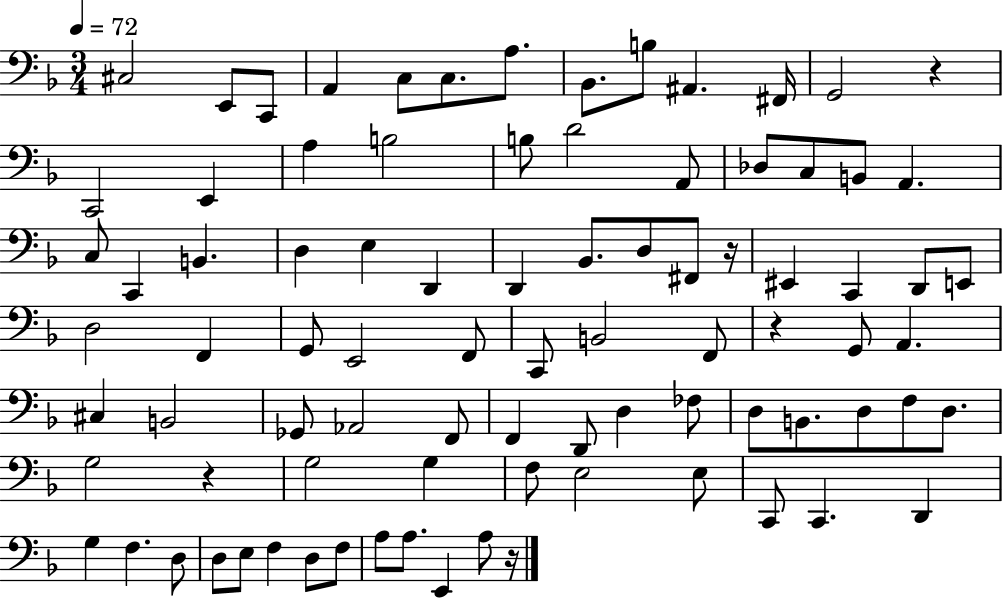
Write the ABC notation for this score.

X:1
T:
M:3/4
L:1/8
Q:1/4=72
K:F clef=bass
^C,4 E,, =C,, | A,,2 C, C,3/2 A,3/2 | B,,3/2 =B, ^A,,3 ^F,,/2 | G,,4 z2 |
C,,4 E,,2 | A,2 =B,4 | =B, D4 A,, | _D, C, =B,, A,,3 |
C, C,,2 =B,,3 | D,2 E,2 D,,2 | D,,2 B,,3/2 D, ^F,, z/2 | ^E,,2 C,,2 D,, =E,, |
D,4 F,,2 | G,, E,,4 F,, | C,, =B,,4 F,, | z2 G,, A,,3 |
^C,2 =B,,4 | _G,, _A,,4 F,, | F,,2 D,, D,2 _F, | D, =B,,3/2 D, F, D,3/2 |
G,4 z2 | G,4 G,2 | F, E,4 E, | C,, C,,3 D,,2 |
G,2 F,3 D, | D, E, F,2 D, F, | A, A,3/2 E,,2 A, z/2 |]